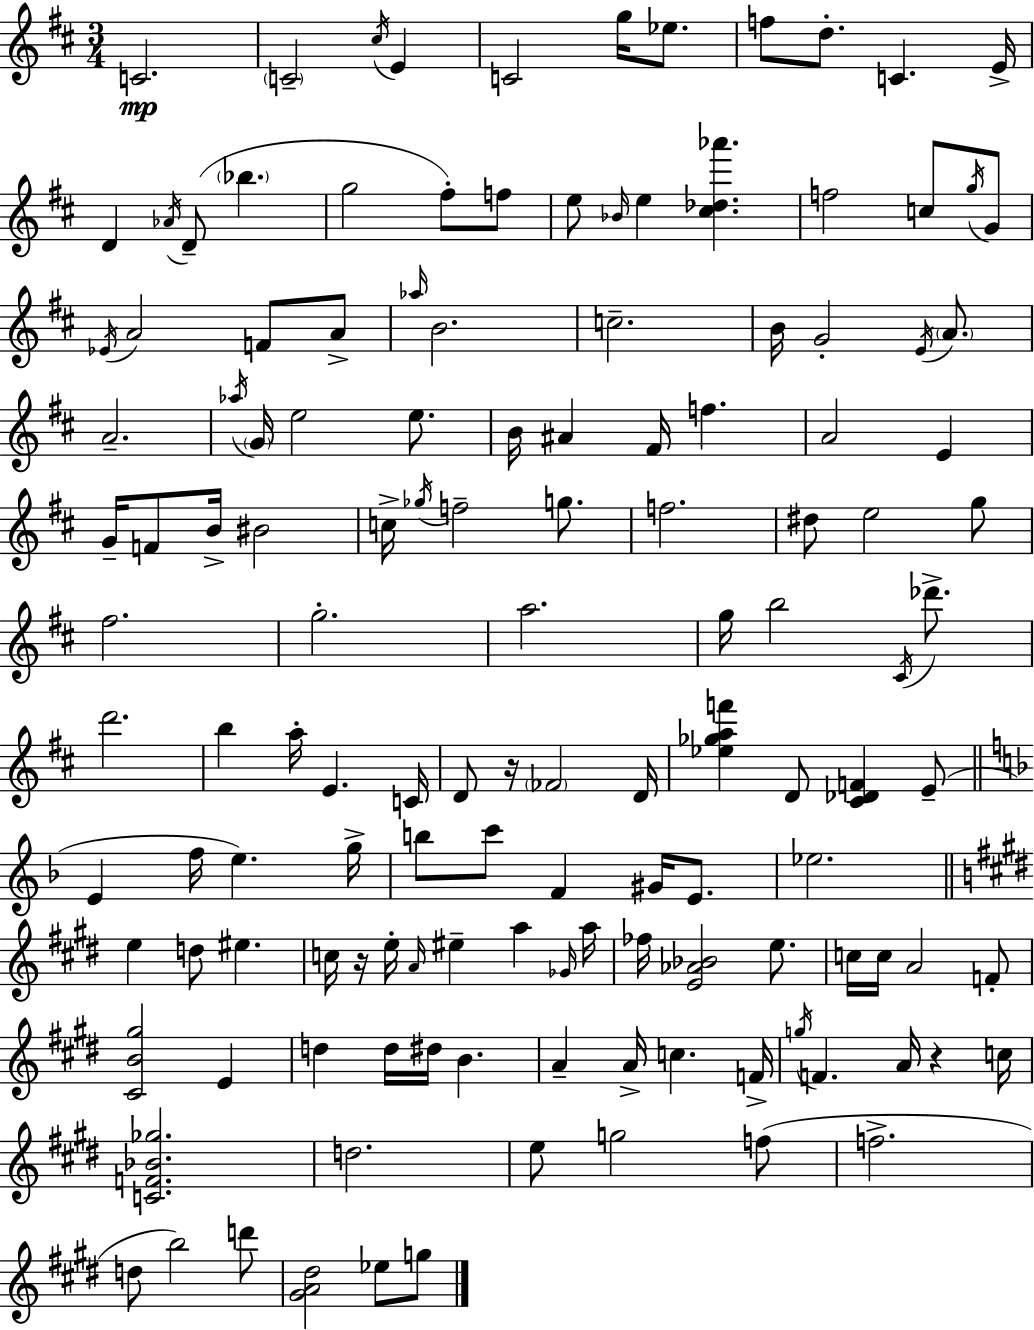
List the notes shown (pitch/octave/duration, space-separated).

C4/h. C4/h {C#5/s} E4/q C4/h G5/s Eb5/e. F5/e D5/e. C4/q. E4/s D4/q {Ab4/s} D4/e Bb5/q. G5/h F#5/e F5/e E5/e {Bb4/s} E5/q [C#5,Db5,Ab6]/q. F5/h C5/e {G5/s} G4/e {Eb4/s} A4/h F4/e A4/e {Ab5/s} B4/h. C5/h. B4/s G4/h {E4/s} A4/e. A4/h. {Ab5/s} G4/s E5/h E5/e. B4/s A#4/q F#4/s F5/q. A4/h E4/q G4/s F4/e B4/s B#4/h C5/s {Gb5/s} F5/h G5/e. F5/h. D#5/e E5/h G5/e F#5/h. G5/h. A5/h. G5/s B5/h {C#4/s} Db6/e. D6/h. B5/q A5/s E4/q. C4/s D4/e R/s Fb4/h D4/s [Eb5,Gb5,A5,F6]/q D4/e [C#4,Db4,F4]/q E4/e E4/q F5/s E5/q. G5/s B5/e C6/e F4/q G#4/s E4/e. Eb5/h. E5/q D5/e E#5/q. C5/s R/s E5/s {A4/s} E#5/q A5/q {Gb4/s} A5/s Fb5/s [E4,Ab4,Bb4]/h E5/e. C5/s C5/s A4/h F4/e [C#4,B4,G#5]/h E4/q D5/q D5/s D#5/s B4/q. A4/q A4/s C5/q. F4/s {G5/s} F4/q. A4/s R/q C5/s [C4,F4,Bb4,Gb5]/h. D5/h. E5/e G5/h F5/e F5/h. D5/e B5/h D6/e [G#4,A4,D#5]/h Eb5/e G5/e